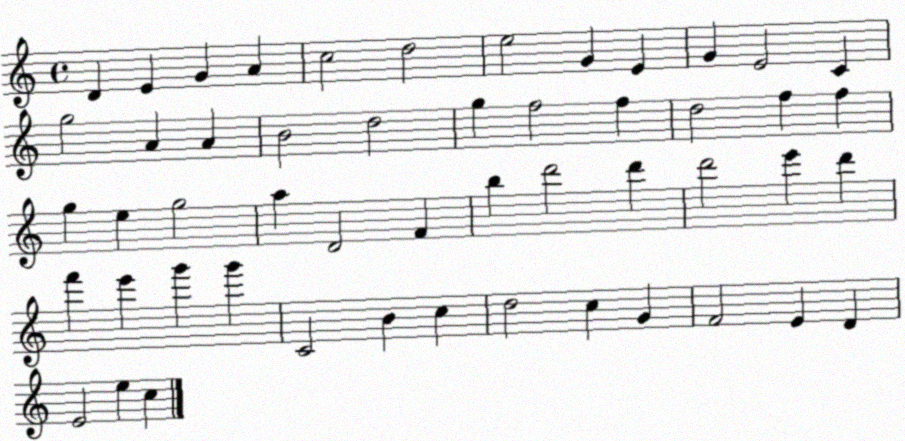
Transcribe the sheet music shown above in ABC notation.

X:1
T:
M:C
L:1/8
K:C
D2 E2 G2 A2 | c4 d4 | e4 G2 E2 | G2 E4 C2 |
g4 A2 A2 | B4 d4 | g2 f4 f2 | d4 f2 f2 |
g2 e2 g4 | a2 D4 F2 | b2 d'4 d'2 | d'4 e'2 d'2 |
f'2 e'2 g'2 g'2 | C4 B2 c2 | d4 c2 G2 | F4 E2 D2 |
E4 e2 c2 |]